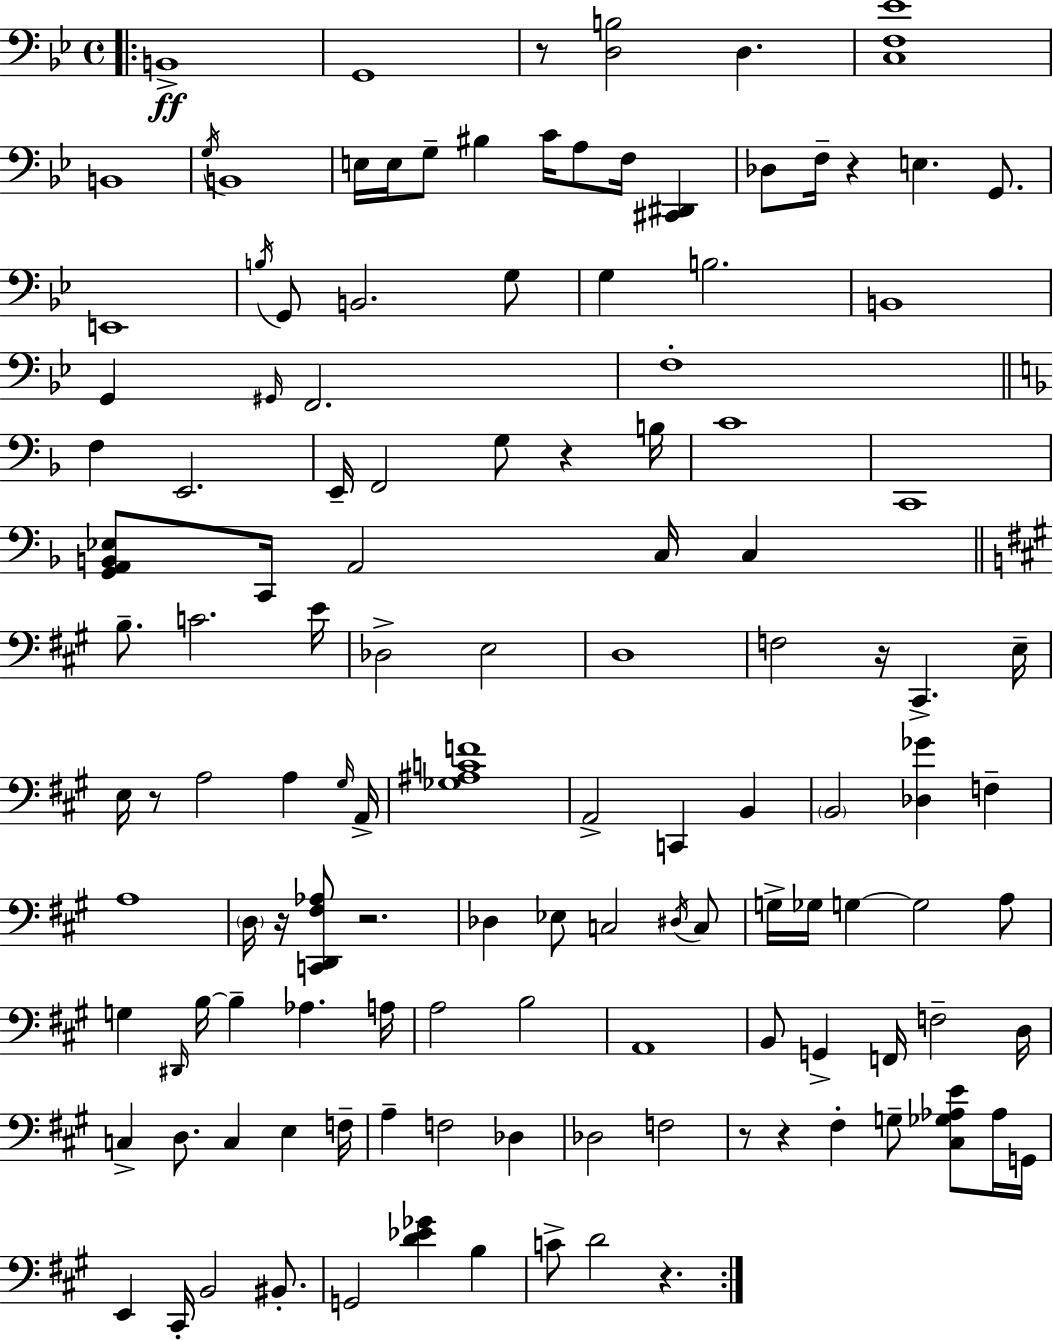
X:1
T:
M:C
L:1/8
K:Bb clef=bass
|: !ff!!accent!=B,,8 | G,,8 | z [D,=B,]4 D,3 | [C,F,E]8 |
=B,,8 | {/G,/2} =B,,8 | =E,/2 =E,/2 !tenuto!G, ^B,2 C/2 A, F,/2 [^C,,^D,,]2 | _D, !tenuto!F,/2 z2 =E,3 G,,3/2 |
=E,,8 | {/=B,/2} G,, =B,,6 G, | G,2 =B,6 | =B,,8 |
G,,2 {^G,,/2} F,,6 | .F,8 ||
K:F clef=bass
F,2 E,,6 | !tenuto!E,,/2 F,,4 G, z2 =B,/2 | C8 | C,,8 |
[G,,A,,=B,,_E,] C,,/2 A,,4 C,/2 C,2 ||
K:A clef=bass
!tenuto!B,3/2 =C6 E/2 | !accent!_D,4 E,4 | D,8 | =F,4 z/2 !accent!C,,3 !tenuto!E,/2 |
E,/2 z A,4 A,2 {G,/2} !accent!A,,/2 | [_G,^A,=C=F]8 | !accent!A,,4 =C,,2 B,,2 | B,,4 [_D,_G]2 !tenuto!=F,2 |
A,8 | D,/2 z/2 [=C,,D,,F,_A,] z6 | _D,2 _E, =C,4 {/^D,/2} =C, | !accent!=G,/2 _G,/2 =G,2- =G,4 A, |
=G,2 {^D,,/2} B,/2- !tenuto!B,2 _A,3 =A,/2 | A,4 B,4 | A,,8 | B,, !accent!=G,,2 =F,,/2 !tenuto!=F,4 D,/2 |
!accent!=C,2 D,3/2 =C,2 E,2 !tenuto!=F,/2 | !tenuto!A,2 =F,4 _D,2 | _D,4 =F,4 | z z2 .F,2 !tenuto!=G, [C,_G,_A,E] _A,/2 =G,,/2 |
E,,2 .C,,/2 B,,4 .^B,,3/2 | =G,,4 [D_E_G]2 B,2 | !accent!=C D4 z3 :|